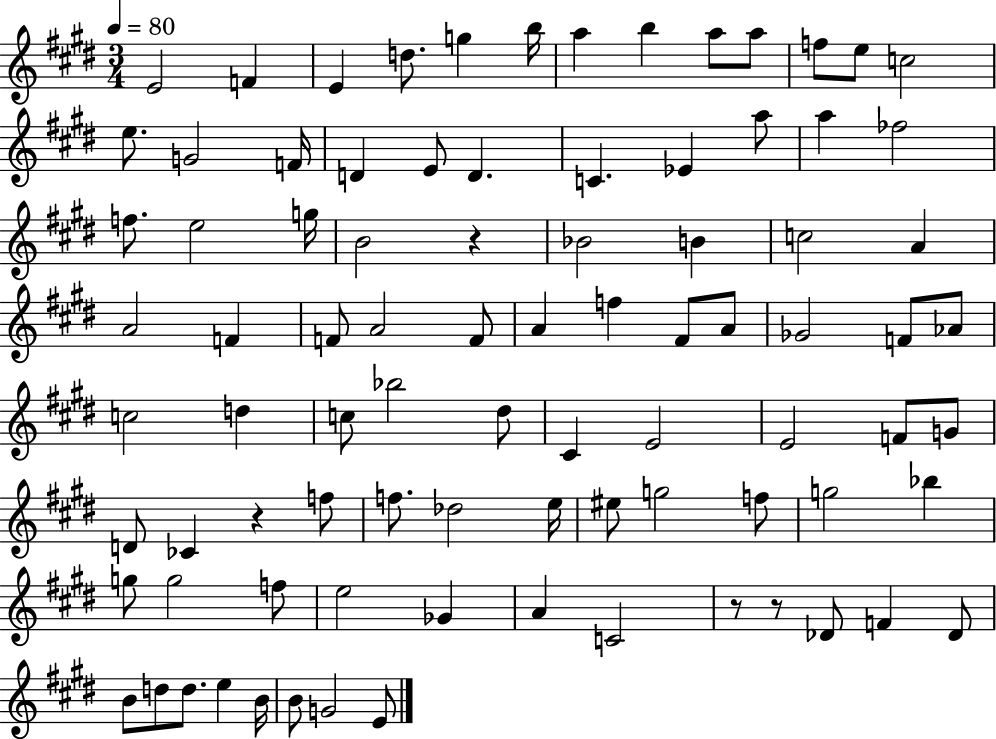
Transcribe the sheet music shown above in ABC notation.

X:1
T:
M:3/4
L:1/8
Q:1/4=80
K:E
E4 =F2 | E2 =d3/2 =g2 b/2 | a2 b2 a a | =f e =c4 |
e3/2 =G4 =F/2 | =D2 E =D3 | =C3 _E2 a | a2 _f4 |
=f3/2 e4 =g/2 | B4 z2 | _B4 =B2 | =c4 A2 |
A4 =F2 | =F A4 =F | A2 =f2 ^F A | _G4 =F _A |
=c4 =d2 | =c _b4 d | C2 E4 | E4 =F =G |
=D _C2 z2 =f | =f3/2 _d4 e/2 | ^e =g4 =f | =g4 _b2 |
=g =g4 =f | e4 _G2 | A2 =C4 | z z _D =F2 _D |
B =d =d3/2 e2 B/2 | B =G4 E |]